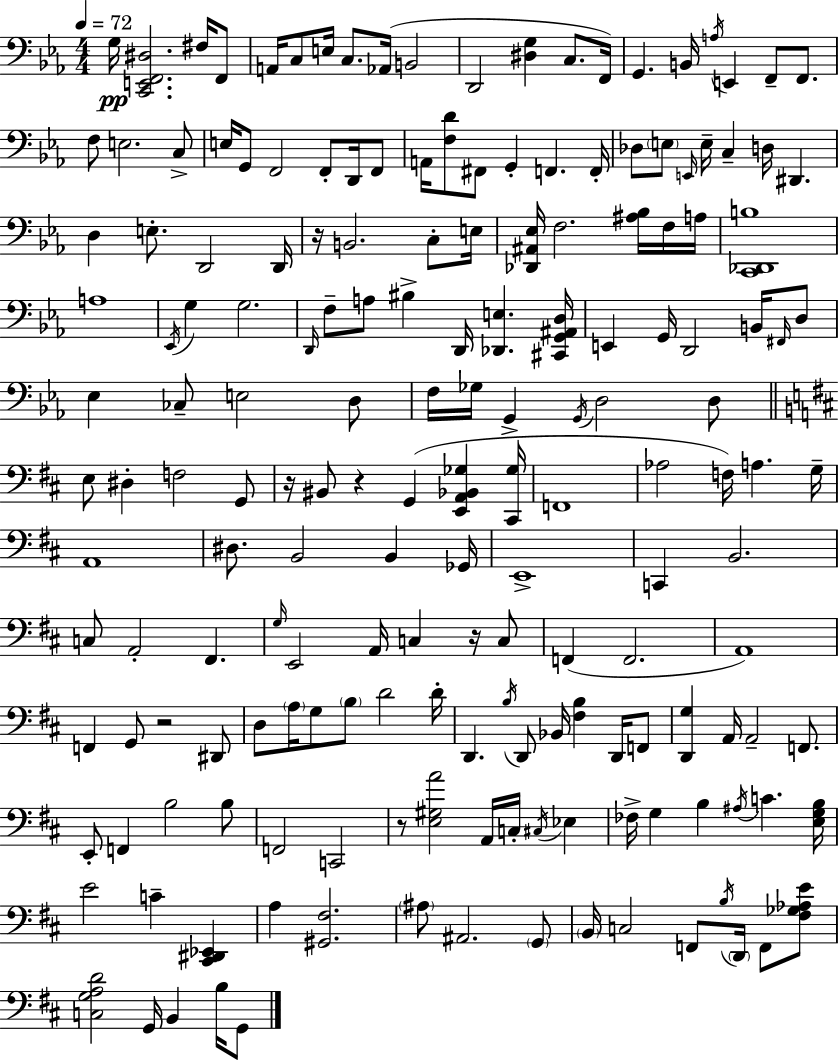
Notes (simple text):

G3/s [C2,E2,F2,D#3]/h. F#3/s F2/e A2/s C3/e E3/s C3/e. Ab2/s B2/h D2/h [D#3,G3]/q C3/e. F2/s G2/q. B2/s {A3/s} E2/q F2/e F2/e. F3/e E3/h. C3/e E3/s G2/e F2/h F2/e D2/s F2/e A2/s [F3,D4]/e F#2/e G2/q F2/q. F2/s Db3/e E3/e {E2/s} E3/s C3/q D3/s D#2/q. D3/q E3/e. D2/h D2/s R/s B2/h. C3/e E3/s [Db2,A#2,Eb3]/s F3/h. [A#3,Bb3]/s F3/s A3/s [C2,Db2,B3]/w A3/w {Eb2/s} G3/q G3/h. {D2/s} F3/e A3/e B#3/q D2/s [Db2,E3]/q. [C#2,G2,A#2,D3]/s E2/q G2/s D2/h B2/s {F#2/s} D3/e Eb3/q Cb3/e E3/h D3/e F3/s Gb3/s G2/q {G2/s} D3/h D3/e E3/e D#3/q F3/h G2/e R/s B#2/e R/q G2/q [E2,A2,Bb2,Gb3]/q [C#2,Gb3]/s F2/w Ab3/h F3/s A3/q. G3/s A2/w D#3/e. B2/h B2/q Gb2/s E2/w C2/q B2/h. C3/e A2/h F#2/q. {G3/s} E2/h A2/s C3/q R/s C3/e F2/q F2/h. A2/w F2/q G2/e R/h D#2/e D3/e A3/s G3/e B3/e D4/h D4/s D2/q. {B3/s} D2/e Bb2/s [F#3,B3]/q D2/s F2/e [D2,G3]/q A2/s A2/h F2/e. E2/e F2/q B3/h B3/e F2/h C2/h R/e [E3,G#3,A4]/h A2/s C3/s {C#3/s} Eb3/q Fb3/s G3/q B3/q {A#3/s} C4/q. [E3,G3,B3]/s E4/h C4/q [C#2,D#2,Eb2]/q A3/q [G#2,F#3]/h. A#3/e A#2/h. G2/e B2/s C3/h F2/e {B3/s} D2/s F2/e [F#3,Gb3,Ab3,E4]/e [C3,G3,A3,D4]/h G2/s B2/q B3/s G2/e